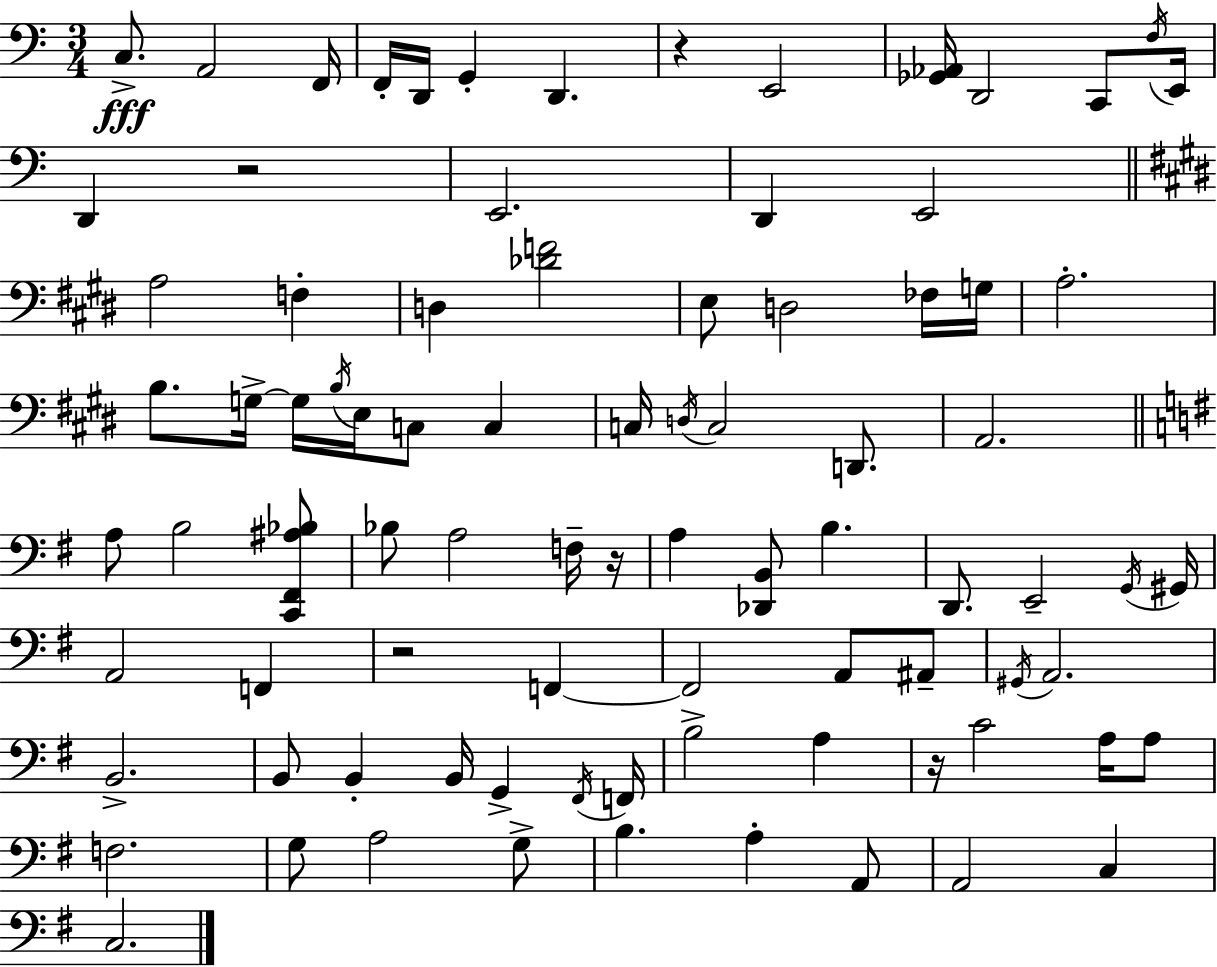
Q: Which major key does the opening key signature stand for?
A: C major